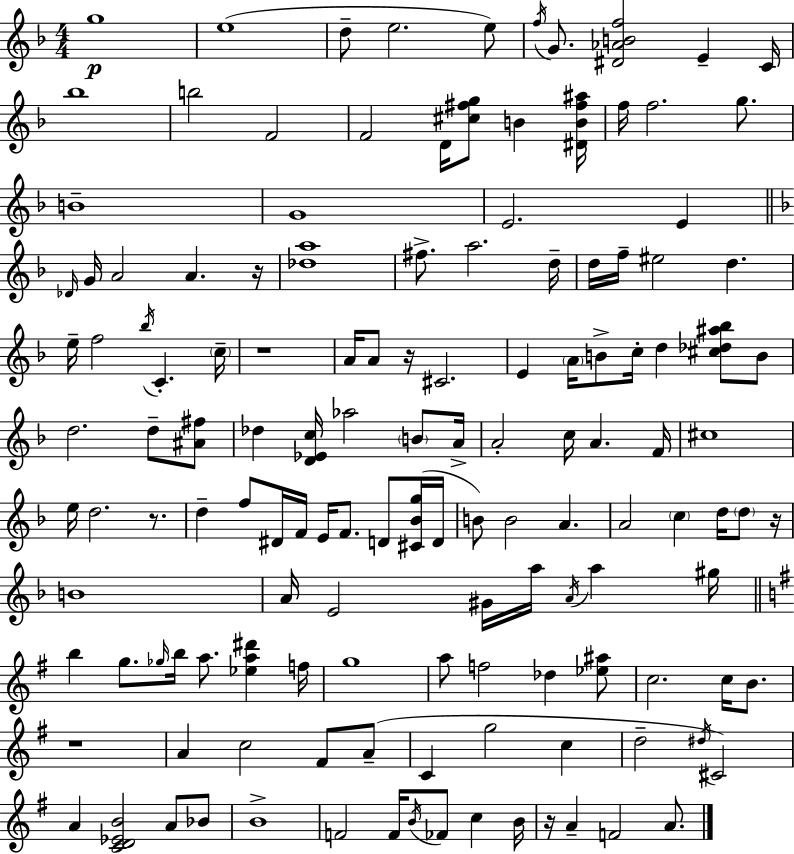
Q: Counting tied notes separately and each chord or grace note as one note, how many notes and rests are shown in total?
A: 137